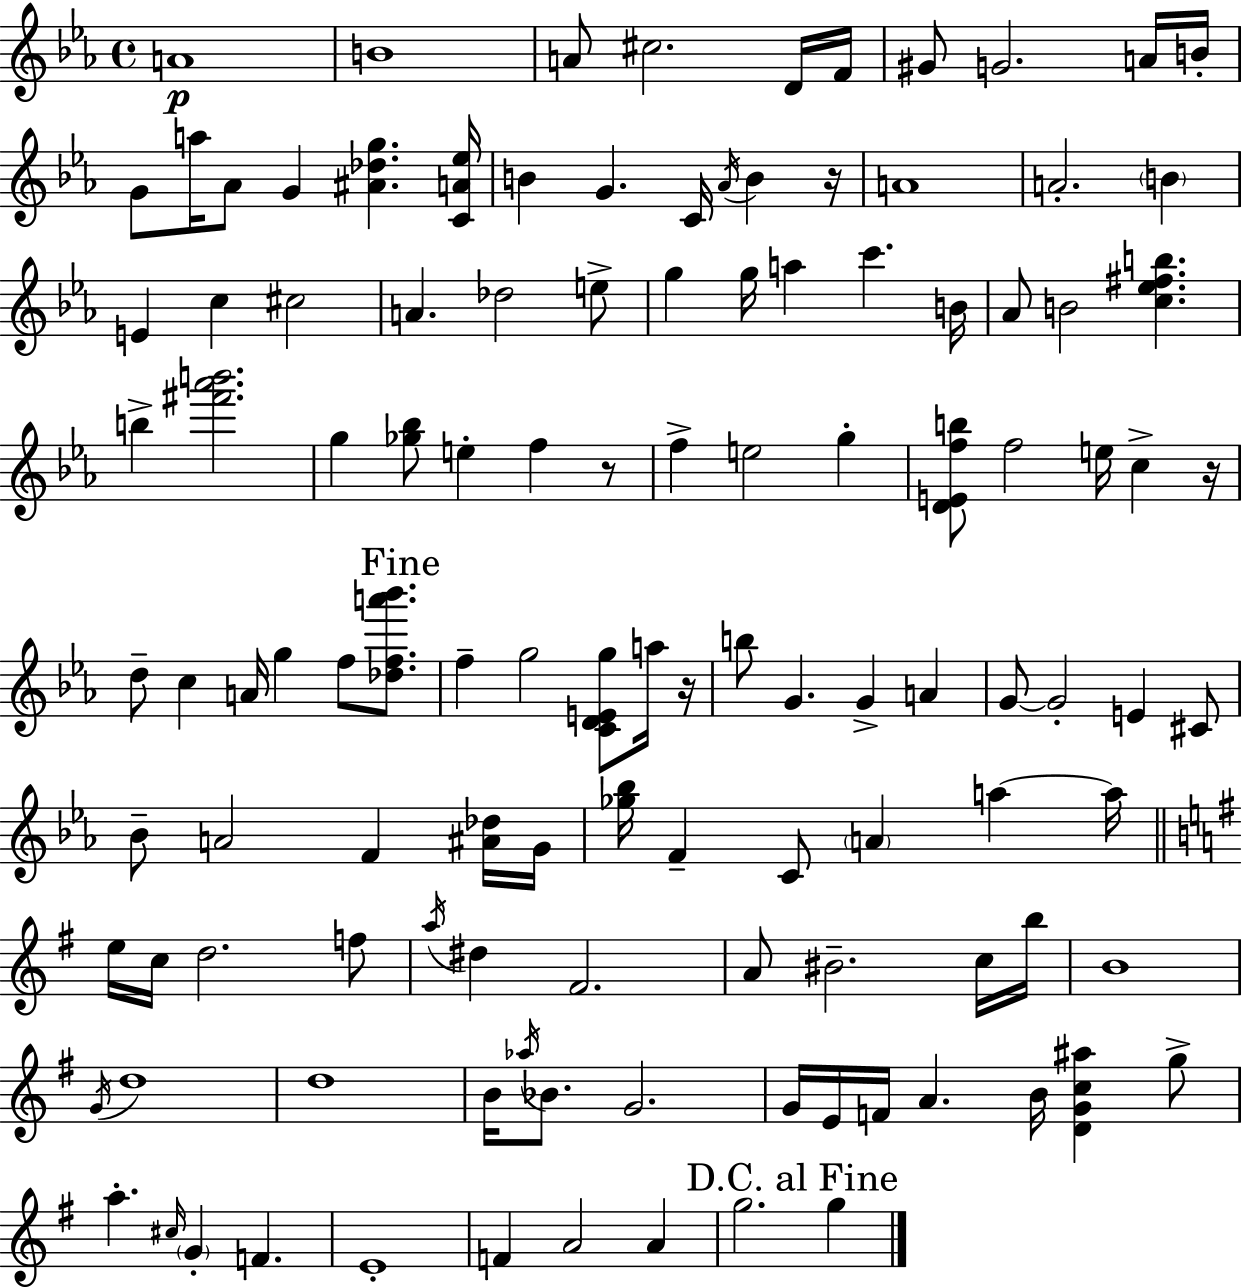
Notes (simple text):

A4/w B4/w A4/e C#5/h. D4/s F4/s G#4/e G4/h. A4/s B4/s G4/e A5/s Ab4/e G4/q [A#4,Db5,G5]/q. [C4,A4,Eb5]/s B4/q G4/q. C4/s {Ab4/s} B4/q R/s A4/w A4/h. B4/q E4/q C5/q C#5/h A4/q. Db5/h E5/e G5/q G5/s A5/q C6/q. B4/s Ab4/e B4/h [C5,Eb5,F#5,B5]/q. B5/q [F#6,Ab6,B6]/h. G5/q [Gb5,Bb5]/e E5/q F5/q R/e F5/q E5/h G5/q [D4,E4,F5,B5]/e F5/h E5/s C5/q R/s D5/e C5/q A4/s G5/q F5/e [Db5,F5,A6,Bb6]/e. F5/q G5/h [C4,D4,E4,G5]/e A5/s R/s B5/e G4/q. G4/q A4/q G4/e G4/h E4/q C#4/e Bb4/e A4/h F4/q [A#4,Db5]/s G4/s [Gb5,Bb5]/s F4/q C4/e A4/q A5/q A5/s E5/s C5/s D5/h. F5/e {A5/s} D#5/q F#4/h. A4/e B#4/h. C5/s B5/s B4/w {G4/s} D5/w D5/w B4/s {Ab5/s} Bb4/e. G4/h. G4/s E4/s F4/s A4/q. B4/s [D4,G4,C5,A#5]/q G5/e A5/q. {C#5/s} G4/q F4/q. E4/w F4/q A4/h A4/q G5/h. G5/q